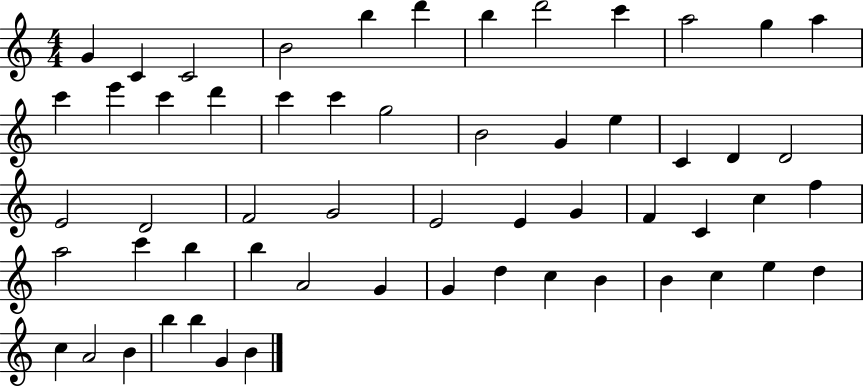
G4/q C4/q C4/h B4/h B5/q D6/q B5/q D6/h C6/q A5/h G5/q A5/q C6/q E6/q C6/q D6/q C6/q C6/q G5/h B4/h G4/q E5/q C4/q D4/q D4/h E4/h D4/h F4/h G4/h E4/h E4/q G4/q F4/q C4/q C5/q F5/q A5/h C6/q B5/q B5/q A4/h G4/q G4/q D5/q C5/q B4/q B4/q C5/q E5/q D5/q C5/q A4/h B4/q B5/q B5/q G4/q B4/q